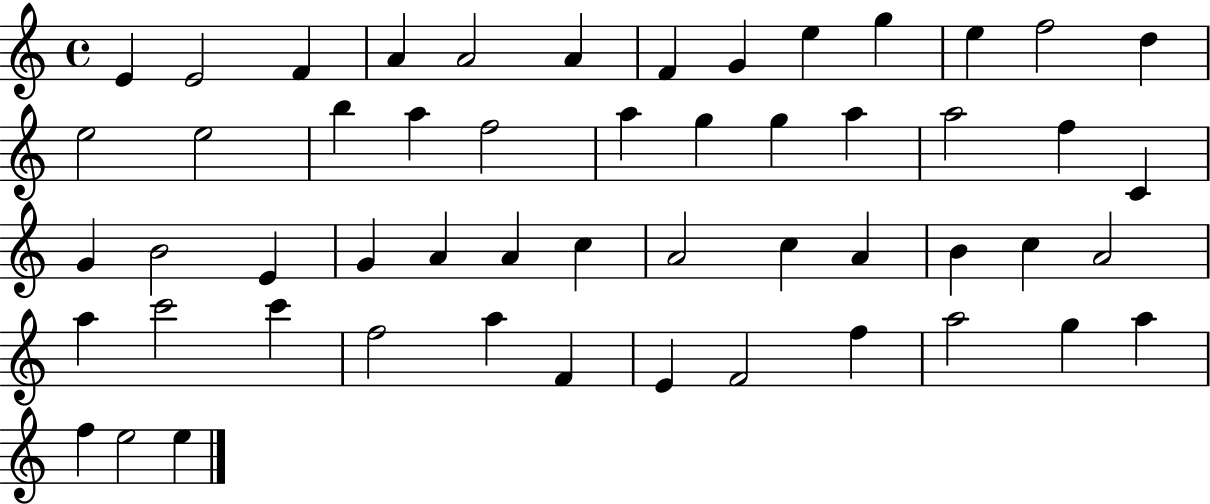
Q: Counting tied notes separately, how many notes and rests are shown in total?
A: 53